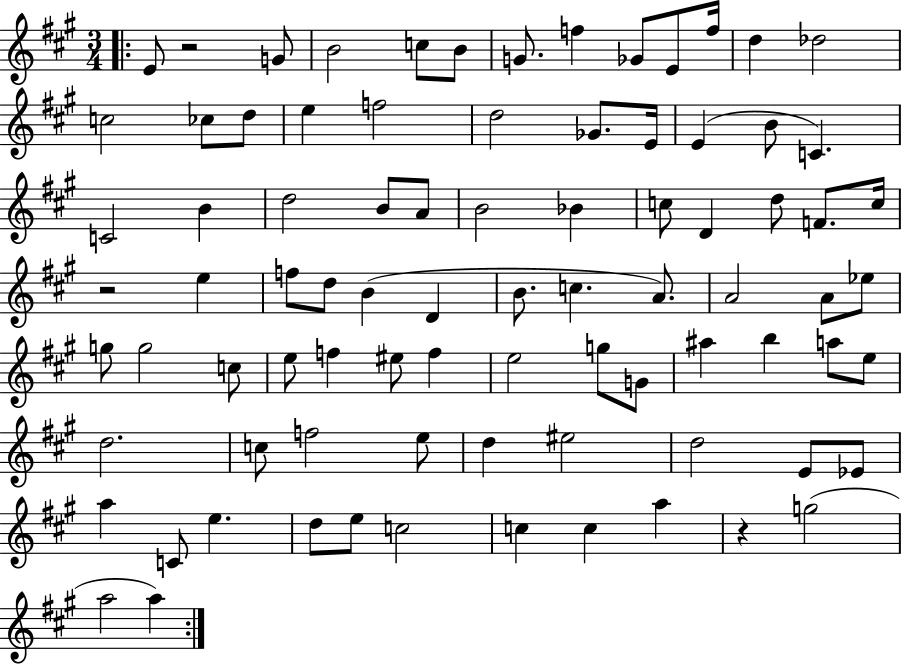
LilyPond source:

{
  \clef treble
  \numericTimeSignature
  \time 3/4
  \key a \major
  \repeat volta 2 { \bar ".|:" e'8 r2 g'8 | b'2 c''8 b'8 | g'8. f''4 ges'8 e'8 f''16 | d''4 des''2 | \break c''2 ces''8 d''8 | e''4 f''2 | d''2 ges'8. e'16 | e'4( b'8 c'4.) | \break c'2 b'4 | d''2 b'8 a'8 | b'2 bes'4 | c''8 d'4 d''8 f'8. c''16 | \break r2 e''4 | f''8 d''8 b'4( d'4 | b'8. c''4. a'8.) | a'2 a'8 ees''8 | \break g''8 g''2 c''8 | e''8 f''4 eis''8 f''4 | e''2 g''8 g'8 | ais''4 b''4 a''8 e''8 | \break d''2. | c''8 f''2 e''8 | d''4 eis''2 | d''2 e'8 ees'8 | \break a''4 c'8 e''4. | d''8 e''8 c''2 | c''4 c''4 a''4 | r4 g''2( | \break a''2 a''4) | }
}